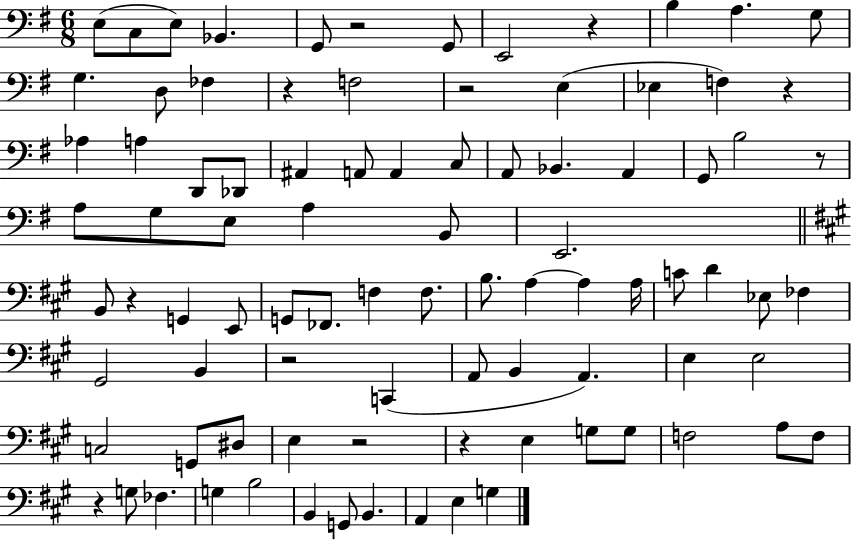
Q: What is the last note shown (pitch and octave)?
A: G3